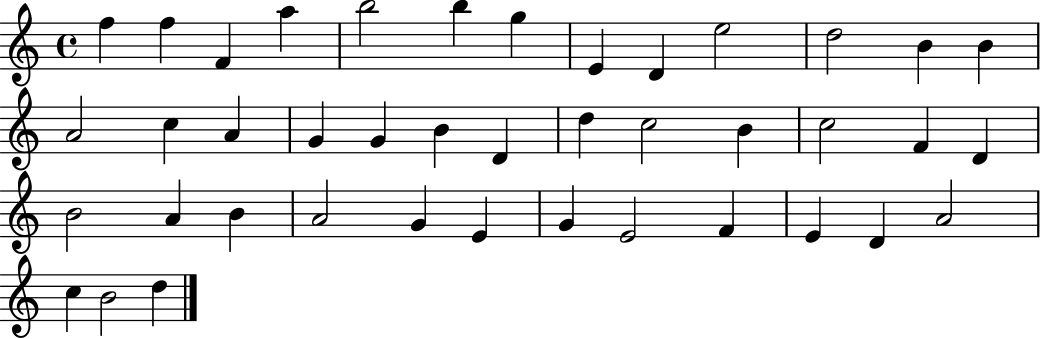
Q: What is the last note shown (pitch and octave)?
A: D5